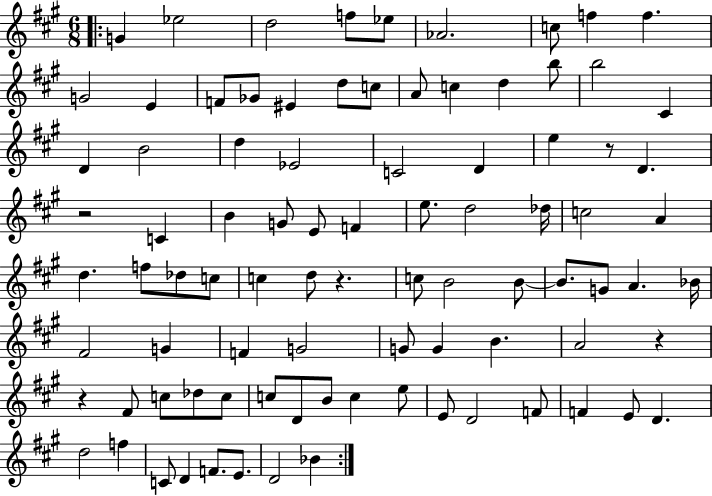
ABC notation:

X:1
T:
M:6/8
L:1/8
K:A
|: =G2 _e4 | d4 =f _e | _A6 | =c =f2 =f3 |
=G4 E2 | =F _G ^E2 d =c | A =c2 d2 b | b4 C2 |
D2 B4 | d2 _E4 | =C4 D2 | e2 z D3 |
z4 =C2 | B2 =G E =F2 | e3/2 d4 _d/2 | =c4 A2 |
d3 =f _d =c | =c2 d z3 | =c B4 B- | B3/2 =G A3 _B/2 |
F4 =G2 | =F2 =G4 | =G =G2 B3 | A4 z2 |
z2 F =c _d =c | =c D B =c2 e | E D4 =F | =F2 E D3 |
d4 =f2 | =C D2 =F3/2 E3/2 | D4 _B2 :|